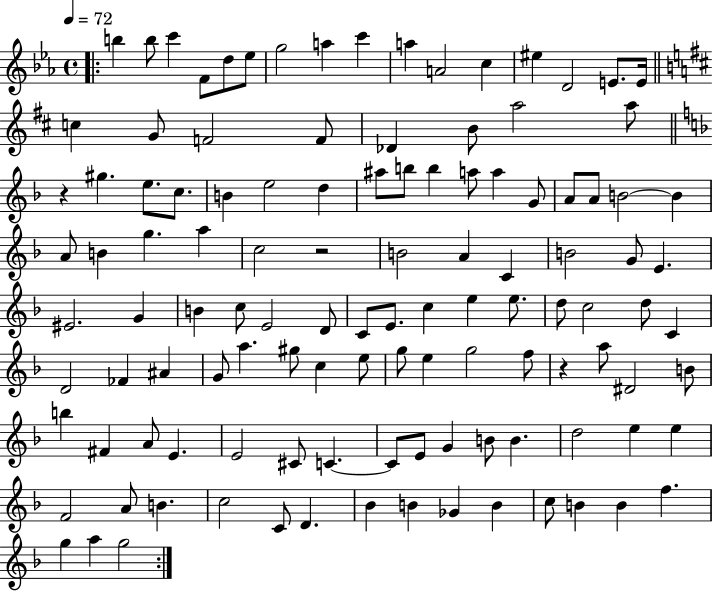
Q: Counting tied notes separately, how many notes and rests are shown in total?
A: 116